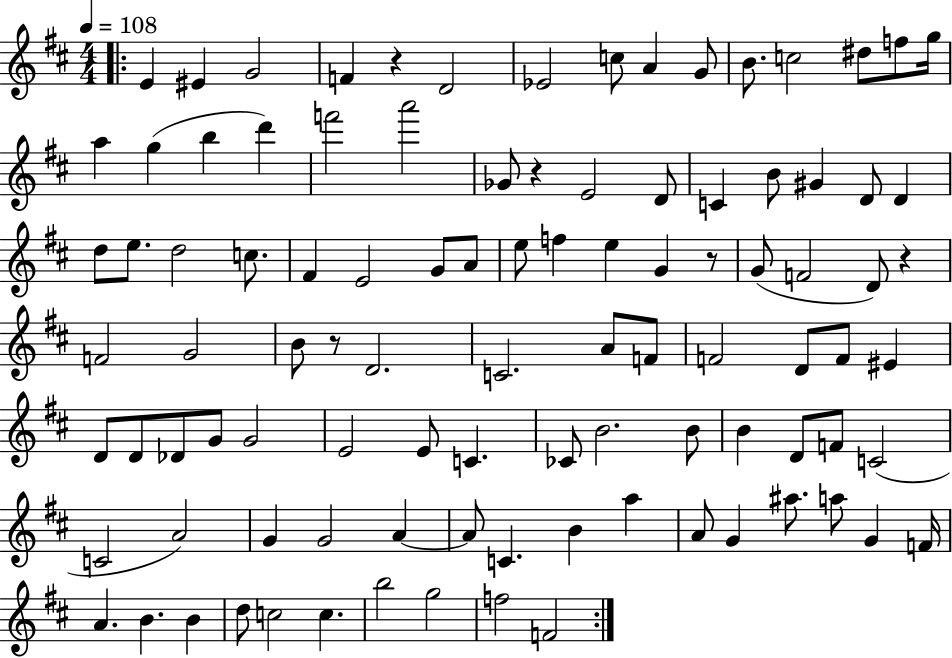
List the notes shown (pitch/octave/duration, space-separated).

E4/q E#4/q G4/h F4/q R/q D4/h Eb4/h C5/e A4/q G4/e B4/e. C5/h D#5/e F5/e G5/s A5/q G5/q B5/q D6/q F6/h A6/h Gb4/e R/q E4/h D4/e C4/q B4/e G#4/q D4/e D4/q D5/e E5/e. D5/h C5/e. F#4/q E4/h G4/e A4/e E5/e F5/q E5/q G4/q R/e G4/e F4/h D4/e R/q F4/h G4/h B4/e R/e D4/h. C4/h. A4/e F4/e F4/h D4/e F4/e E#4/q D4/e D4/e Db4/e G4/e G4/h E4/h E4/e C4/q. Cb4/e B4/h. B4/e B4/q D4/e F4/e C4/h C4/h A4/h G4/q G4/h A4/q A4/e C4/q. B4/q A5/q A4/e G4/q A#5/e. A5/e G4/q F4/s A4/q. B4/q. B4/q D5/e C5/h C5/q. B5/h G5/h F5/h F4/h